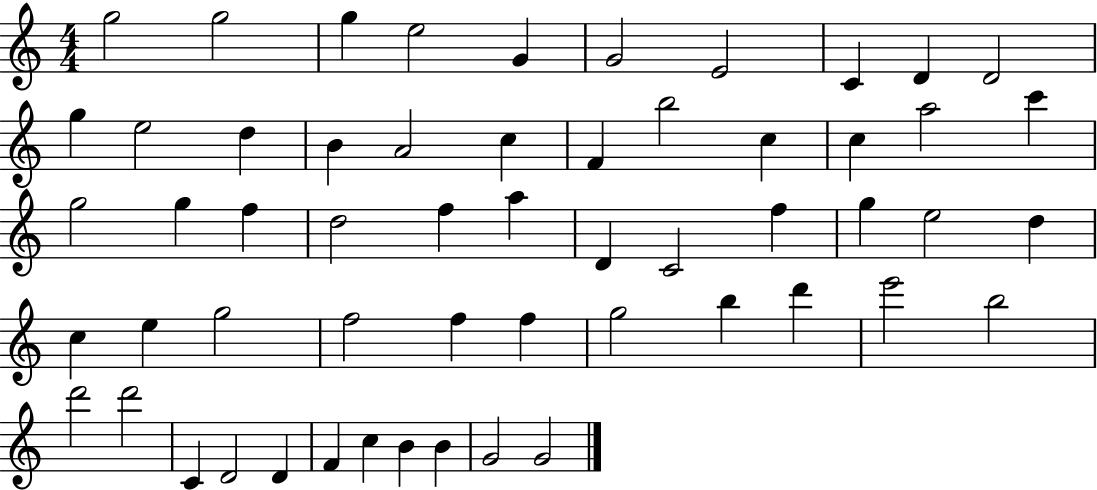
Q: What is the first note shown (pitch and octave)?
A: G5